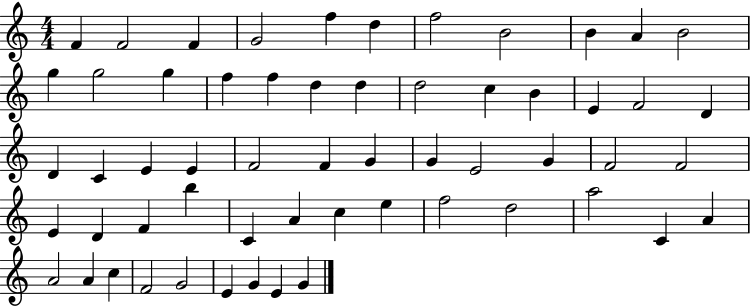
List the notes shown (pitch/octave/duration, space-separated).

F4/q F4/h F4/q G4/h F5/q D5/q F5/h B4/h B4/q A4/q B4/h G5/q G5/h G5/q F5/q F5/q D5/q D5/q D5/h C5/q B4/q E4/q F4/h D4/q D4/q C4/q E4/q E4/q F4/h F4/q G4/q G4/q E4/h G4/q F4/h F4/h E4/q D4/q F4/q B5/q C4/q A4/q C5/q E5/q F5/h D5/h A5/h C4/q A4/q A4/h A4/q C5/q F4/h G4/h E4/q G4/q E4/q G4/q